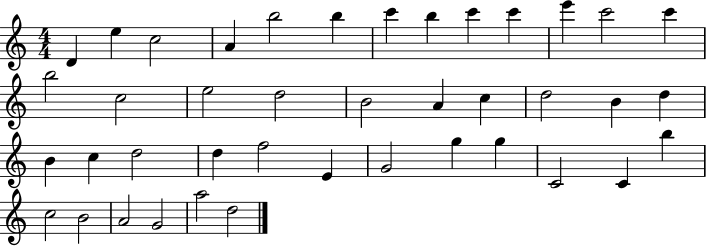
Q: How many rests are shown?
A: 0